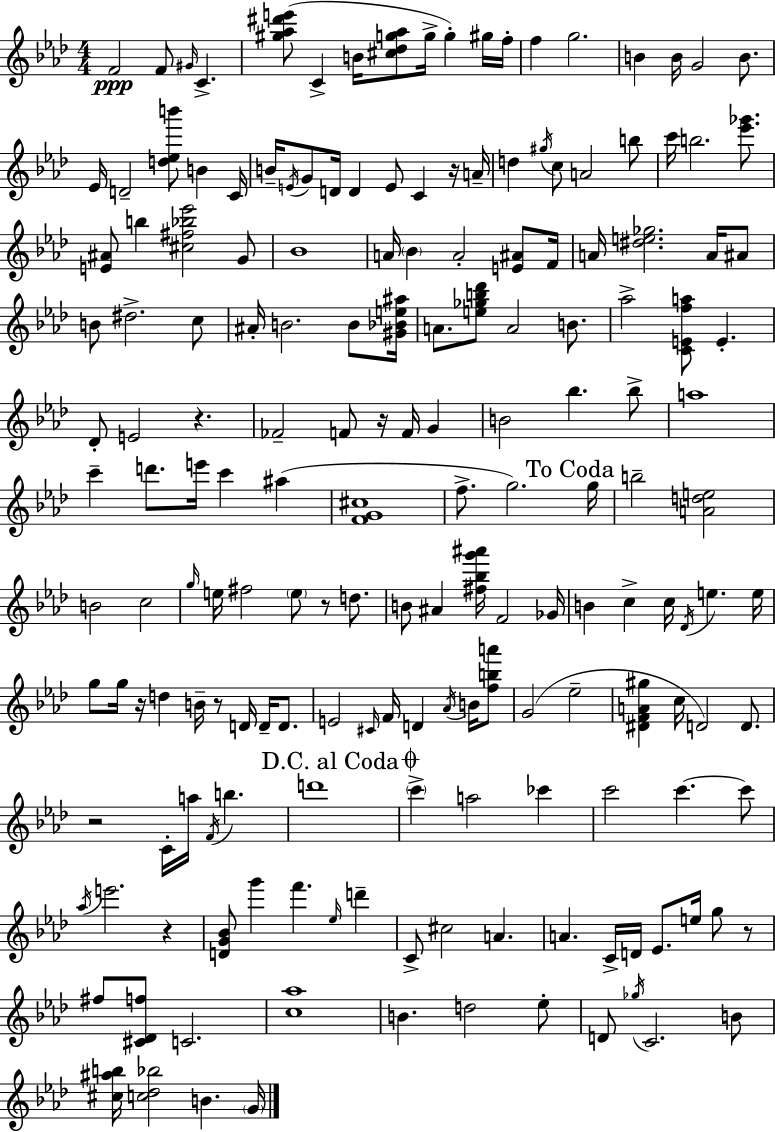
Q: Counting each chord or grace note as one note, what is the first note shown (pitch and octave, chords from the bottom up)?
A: F4